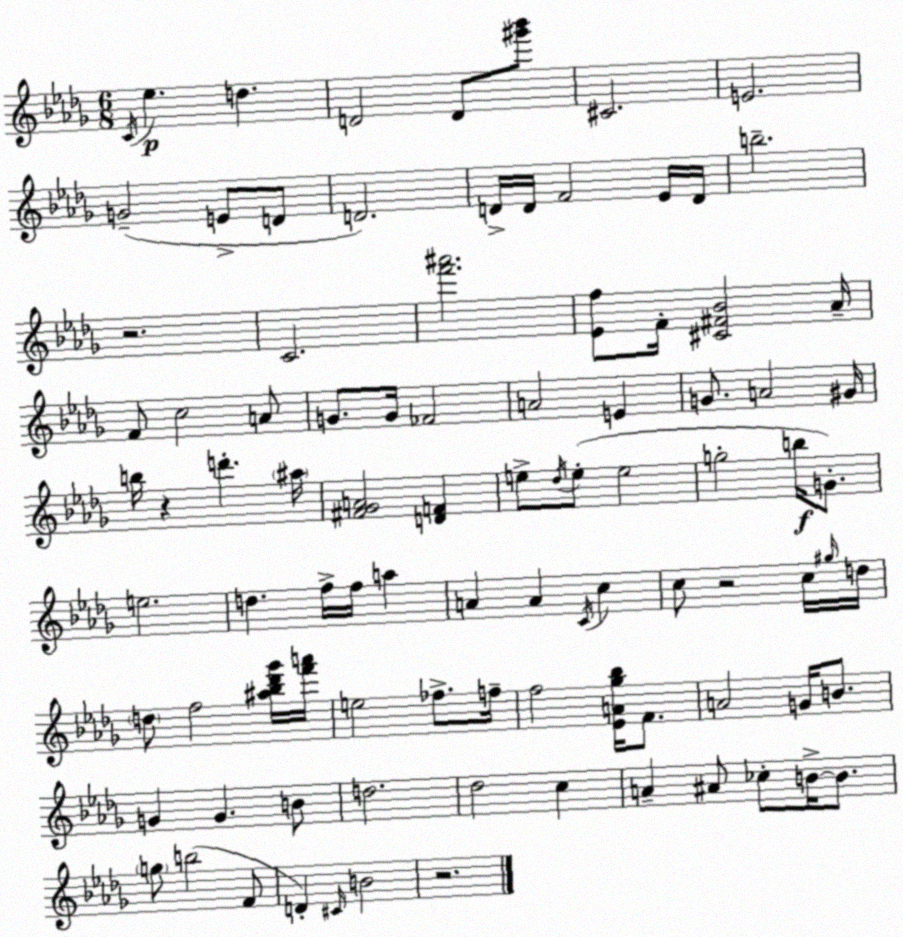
X:1
T:
M:6/8
L:1/8
K:Bbm
{/C/2} !p!e3 =d3 | =D4 =D [^g'b'] | ^C6 | =E6 |
(!tenuto!=G4 !accent!=E =D | =D6) | !accent!=D/2 =D/2 F4 E/2 =D/2 | !tenuto!=b6 |
z6 | C6 | [f'^a']6 | [Ef] .F/2 [^C^FB]4 !tenuto!A/2 |
F c4 =A | =G3/2 =G/2 _F4 | =A4 =E2 | =G3/2 =A4 ^G/2 |
=b/2 z2 .=d'3 ^a/2 | [^FG=A]4 [=D=F]2 | !accent!=e {/d/2} (.=e =e4 | .=g4 !f!=b/2 .=G3/2) |
=e6 | =d3 !accent!f/2 f/2 =a2 | =A2 =A2 {/C/2} c2 | c z4 c/2 {^g/2} =d/2 |
=d f4 [^ab_d'g']/2 [f'=a']/2 | =e4 !accent!_f3/2 !tenuto!=f/2 | f4 [E=Agb]/2 F3/2 | =A4 =G/2 =B3/2 |
=G2 =G3 =B | =d6 | d4 c2 | !tenuto!=A2 ^A ._c !accent!=B/2- =B3/2 |
=g (=b4 F | .=D2) {^C/2} =B4 | z6 |]